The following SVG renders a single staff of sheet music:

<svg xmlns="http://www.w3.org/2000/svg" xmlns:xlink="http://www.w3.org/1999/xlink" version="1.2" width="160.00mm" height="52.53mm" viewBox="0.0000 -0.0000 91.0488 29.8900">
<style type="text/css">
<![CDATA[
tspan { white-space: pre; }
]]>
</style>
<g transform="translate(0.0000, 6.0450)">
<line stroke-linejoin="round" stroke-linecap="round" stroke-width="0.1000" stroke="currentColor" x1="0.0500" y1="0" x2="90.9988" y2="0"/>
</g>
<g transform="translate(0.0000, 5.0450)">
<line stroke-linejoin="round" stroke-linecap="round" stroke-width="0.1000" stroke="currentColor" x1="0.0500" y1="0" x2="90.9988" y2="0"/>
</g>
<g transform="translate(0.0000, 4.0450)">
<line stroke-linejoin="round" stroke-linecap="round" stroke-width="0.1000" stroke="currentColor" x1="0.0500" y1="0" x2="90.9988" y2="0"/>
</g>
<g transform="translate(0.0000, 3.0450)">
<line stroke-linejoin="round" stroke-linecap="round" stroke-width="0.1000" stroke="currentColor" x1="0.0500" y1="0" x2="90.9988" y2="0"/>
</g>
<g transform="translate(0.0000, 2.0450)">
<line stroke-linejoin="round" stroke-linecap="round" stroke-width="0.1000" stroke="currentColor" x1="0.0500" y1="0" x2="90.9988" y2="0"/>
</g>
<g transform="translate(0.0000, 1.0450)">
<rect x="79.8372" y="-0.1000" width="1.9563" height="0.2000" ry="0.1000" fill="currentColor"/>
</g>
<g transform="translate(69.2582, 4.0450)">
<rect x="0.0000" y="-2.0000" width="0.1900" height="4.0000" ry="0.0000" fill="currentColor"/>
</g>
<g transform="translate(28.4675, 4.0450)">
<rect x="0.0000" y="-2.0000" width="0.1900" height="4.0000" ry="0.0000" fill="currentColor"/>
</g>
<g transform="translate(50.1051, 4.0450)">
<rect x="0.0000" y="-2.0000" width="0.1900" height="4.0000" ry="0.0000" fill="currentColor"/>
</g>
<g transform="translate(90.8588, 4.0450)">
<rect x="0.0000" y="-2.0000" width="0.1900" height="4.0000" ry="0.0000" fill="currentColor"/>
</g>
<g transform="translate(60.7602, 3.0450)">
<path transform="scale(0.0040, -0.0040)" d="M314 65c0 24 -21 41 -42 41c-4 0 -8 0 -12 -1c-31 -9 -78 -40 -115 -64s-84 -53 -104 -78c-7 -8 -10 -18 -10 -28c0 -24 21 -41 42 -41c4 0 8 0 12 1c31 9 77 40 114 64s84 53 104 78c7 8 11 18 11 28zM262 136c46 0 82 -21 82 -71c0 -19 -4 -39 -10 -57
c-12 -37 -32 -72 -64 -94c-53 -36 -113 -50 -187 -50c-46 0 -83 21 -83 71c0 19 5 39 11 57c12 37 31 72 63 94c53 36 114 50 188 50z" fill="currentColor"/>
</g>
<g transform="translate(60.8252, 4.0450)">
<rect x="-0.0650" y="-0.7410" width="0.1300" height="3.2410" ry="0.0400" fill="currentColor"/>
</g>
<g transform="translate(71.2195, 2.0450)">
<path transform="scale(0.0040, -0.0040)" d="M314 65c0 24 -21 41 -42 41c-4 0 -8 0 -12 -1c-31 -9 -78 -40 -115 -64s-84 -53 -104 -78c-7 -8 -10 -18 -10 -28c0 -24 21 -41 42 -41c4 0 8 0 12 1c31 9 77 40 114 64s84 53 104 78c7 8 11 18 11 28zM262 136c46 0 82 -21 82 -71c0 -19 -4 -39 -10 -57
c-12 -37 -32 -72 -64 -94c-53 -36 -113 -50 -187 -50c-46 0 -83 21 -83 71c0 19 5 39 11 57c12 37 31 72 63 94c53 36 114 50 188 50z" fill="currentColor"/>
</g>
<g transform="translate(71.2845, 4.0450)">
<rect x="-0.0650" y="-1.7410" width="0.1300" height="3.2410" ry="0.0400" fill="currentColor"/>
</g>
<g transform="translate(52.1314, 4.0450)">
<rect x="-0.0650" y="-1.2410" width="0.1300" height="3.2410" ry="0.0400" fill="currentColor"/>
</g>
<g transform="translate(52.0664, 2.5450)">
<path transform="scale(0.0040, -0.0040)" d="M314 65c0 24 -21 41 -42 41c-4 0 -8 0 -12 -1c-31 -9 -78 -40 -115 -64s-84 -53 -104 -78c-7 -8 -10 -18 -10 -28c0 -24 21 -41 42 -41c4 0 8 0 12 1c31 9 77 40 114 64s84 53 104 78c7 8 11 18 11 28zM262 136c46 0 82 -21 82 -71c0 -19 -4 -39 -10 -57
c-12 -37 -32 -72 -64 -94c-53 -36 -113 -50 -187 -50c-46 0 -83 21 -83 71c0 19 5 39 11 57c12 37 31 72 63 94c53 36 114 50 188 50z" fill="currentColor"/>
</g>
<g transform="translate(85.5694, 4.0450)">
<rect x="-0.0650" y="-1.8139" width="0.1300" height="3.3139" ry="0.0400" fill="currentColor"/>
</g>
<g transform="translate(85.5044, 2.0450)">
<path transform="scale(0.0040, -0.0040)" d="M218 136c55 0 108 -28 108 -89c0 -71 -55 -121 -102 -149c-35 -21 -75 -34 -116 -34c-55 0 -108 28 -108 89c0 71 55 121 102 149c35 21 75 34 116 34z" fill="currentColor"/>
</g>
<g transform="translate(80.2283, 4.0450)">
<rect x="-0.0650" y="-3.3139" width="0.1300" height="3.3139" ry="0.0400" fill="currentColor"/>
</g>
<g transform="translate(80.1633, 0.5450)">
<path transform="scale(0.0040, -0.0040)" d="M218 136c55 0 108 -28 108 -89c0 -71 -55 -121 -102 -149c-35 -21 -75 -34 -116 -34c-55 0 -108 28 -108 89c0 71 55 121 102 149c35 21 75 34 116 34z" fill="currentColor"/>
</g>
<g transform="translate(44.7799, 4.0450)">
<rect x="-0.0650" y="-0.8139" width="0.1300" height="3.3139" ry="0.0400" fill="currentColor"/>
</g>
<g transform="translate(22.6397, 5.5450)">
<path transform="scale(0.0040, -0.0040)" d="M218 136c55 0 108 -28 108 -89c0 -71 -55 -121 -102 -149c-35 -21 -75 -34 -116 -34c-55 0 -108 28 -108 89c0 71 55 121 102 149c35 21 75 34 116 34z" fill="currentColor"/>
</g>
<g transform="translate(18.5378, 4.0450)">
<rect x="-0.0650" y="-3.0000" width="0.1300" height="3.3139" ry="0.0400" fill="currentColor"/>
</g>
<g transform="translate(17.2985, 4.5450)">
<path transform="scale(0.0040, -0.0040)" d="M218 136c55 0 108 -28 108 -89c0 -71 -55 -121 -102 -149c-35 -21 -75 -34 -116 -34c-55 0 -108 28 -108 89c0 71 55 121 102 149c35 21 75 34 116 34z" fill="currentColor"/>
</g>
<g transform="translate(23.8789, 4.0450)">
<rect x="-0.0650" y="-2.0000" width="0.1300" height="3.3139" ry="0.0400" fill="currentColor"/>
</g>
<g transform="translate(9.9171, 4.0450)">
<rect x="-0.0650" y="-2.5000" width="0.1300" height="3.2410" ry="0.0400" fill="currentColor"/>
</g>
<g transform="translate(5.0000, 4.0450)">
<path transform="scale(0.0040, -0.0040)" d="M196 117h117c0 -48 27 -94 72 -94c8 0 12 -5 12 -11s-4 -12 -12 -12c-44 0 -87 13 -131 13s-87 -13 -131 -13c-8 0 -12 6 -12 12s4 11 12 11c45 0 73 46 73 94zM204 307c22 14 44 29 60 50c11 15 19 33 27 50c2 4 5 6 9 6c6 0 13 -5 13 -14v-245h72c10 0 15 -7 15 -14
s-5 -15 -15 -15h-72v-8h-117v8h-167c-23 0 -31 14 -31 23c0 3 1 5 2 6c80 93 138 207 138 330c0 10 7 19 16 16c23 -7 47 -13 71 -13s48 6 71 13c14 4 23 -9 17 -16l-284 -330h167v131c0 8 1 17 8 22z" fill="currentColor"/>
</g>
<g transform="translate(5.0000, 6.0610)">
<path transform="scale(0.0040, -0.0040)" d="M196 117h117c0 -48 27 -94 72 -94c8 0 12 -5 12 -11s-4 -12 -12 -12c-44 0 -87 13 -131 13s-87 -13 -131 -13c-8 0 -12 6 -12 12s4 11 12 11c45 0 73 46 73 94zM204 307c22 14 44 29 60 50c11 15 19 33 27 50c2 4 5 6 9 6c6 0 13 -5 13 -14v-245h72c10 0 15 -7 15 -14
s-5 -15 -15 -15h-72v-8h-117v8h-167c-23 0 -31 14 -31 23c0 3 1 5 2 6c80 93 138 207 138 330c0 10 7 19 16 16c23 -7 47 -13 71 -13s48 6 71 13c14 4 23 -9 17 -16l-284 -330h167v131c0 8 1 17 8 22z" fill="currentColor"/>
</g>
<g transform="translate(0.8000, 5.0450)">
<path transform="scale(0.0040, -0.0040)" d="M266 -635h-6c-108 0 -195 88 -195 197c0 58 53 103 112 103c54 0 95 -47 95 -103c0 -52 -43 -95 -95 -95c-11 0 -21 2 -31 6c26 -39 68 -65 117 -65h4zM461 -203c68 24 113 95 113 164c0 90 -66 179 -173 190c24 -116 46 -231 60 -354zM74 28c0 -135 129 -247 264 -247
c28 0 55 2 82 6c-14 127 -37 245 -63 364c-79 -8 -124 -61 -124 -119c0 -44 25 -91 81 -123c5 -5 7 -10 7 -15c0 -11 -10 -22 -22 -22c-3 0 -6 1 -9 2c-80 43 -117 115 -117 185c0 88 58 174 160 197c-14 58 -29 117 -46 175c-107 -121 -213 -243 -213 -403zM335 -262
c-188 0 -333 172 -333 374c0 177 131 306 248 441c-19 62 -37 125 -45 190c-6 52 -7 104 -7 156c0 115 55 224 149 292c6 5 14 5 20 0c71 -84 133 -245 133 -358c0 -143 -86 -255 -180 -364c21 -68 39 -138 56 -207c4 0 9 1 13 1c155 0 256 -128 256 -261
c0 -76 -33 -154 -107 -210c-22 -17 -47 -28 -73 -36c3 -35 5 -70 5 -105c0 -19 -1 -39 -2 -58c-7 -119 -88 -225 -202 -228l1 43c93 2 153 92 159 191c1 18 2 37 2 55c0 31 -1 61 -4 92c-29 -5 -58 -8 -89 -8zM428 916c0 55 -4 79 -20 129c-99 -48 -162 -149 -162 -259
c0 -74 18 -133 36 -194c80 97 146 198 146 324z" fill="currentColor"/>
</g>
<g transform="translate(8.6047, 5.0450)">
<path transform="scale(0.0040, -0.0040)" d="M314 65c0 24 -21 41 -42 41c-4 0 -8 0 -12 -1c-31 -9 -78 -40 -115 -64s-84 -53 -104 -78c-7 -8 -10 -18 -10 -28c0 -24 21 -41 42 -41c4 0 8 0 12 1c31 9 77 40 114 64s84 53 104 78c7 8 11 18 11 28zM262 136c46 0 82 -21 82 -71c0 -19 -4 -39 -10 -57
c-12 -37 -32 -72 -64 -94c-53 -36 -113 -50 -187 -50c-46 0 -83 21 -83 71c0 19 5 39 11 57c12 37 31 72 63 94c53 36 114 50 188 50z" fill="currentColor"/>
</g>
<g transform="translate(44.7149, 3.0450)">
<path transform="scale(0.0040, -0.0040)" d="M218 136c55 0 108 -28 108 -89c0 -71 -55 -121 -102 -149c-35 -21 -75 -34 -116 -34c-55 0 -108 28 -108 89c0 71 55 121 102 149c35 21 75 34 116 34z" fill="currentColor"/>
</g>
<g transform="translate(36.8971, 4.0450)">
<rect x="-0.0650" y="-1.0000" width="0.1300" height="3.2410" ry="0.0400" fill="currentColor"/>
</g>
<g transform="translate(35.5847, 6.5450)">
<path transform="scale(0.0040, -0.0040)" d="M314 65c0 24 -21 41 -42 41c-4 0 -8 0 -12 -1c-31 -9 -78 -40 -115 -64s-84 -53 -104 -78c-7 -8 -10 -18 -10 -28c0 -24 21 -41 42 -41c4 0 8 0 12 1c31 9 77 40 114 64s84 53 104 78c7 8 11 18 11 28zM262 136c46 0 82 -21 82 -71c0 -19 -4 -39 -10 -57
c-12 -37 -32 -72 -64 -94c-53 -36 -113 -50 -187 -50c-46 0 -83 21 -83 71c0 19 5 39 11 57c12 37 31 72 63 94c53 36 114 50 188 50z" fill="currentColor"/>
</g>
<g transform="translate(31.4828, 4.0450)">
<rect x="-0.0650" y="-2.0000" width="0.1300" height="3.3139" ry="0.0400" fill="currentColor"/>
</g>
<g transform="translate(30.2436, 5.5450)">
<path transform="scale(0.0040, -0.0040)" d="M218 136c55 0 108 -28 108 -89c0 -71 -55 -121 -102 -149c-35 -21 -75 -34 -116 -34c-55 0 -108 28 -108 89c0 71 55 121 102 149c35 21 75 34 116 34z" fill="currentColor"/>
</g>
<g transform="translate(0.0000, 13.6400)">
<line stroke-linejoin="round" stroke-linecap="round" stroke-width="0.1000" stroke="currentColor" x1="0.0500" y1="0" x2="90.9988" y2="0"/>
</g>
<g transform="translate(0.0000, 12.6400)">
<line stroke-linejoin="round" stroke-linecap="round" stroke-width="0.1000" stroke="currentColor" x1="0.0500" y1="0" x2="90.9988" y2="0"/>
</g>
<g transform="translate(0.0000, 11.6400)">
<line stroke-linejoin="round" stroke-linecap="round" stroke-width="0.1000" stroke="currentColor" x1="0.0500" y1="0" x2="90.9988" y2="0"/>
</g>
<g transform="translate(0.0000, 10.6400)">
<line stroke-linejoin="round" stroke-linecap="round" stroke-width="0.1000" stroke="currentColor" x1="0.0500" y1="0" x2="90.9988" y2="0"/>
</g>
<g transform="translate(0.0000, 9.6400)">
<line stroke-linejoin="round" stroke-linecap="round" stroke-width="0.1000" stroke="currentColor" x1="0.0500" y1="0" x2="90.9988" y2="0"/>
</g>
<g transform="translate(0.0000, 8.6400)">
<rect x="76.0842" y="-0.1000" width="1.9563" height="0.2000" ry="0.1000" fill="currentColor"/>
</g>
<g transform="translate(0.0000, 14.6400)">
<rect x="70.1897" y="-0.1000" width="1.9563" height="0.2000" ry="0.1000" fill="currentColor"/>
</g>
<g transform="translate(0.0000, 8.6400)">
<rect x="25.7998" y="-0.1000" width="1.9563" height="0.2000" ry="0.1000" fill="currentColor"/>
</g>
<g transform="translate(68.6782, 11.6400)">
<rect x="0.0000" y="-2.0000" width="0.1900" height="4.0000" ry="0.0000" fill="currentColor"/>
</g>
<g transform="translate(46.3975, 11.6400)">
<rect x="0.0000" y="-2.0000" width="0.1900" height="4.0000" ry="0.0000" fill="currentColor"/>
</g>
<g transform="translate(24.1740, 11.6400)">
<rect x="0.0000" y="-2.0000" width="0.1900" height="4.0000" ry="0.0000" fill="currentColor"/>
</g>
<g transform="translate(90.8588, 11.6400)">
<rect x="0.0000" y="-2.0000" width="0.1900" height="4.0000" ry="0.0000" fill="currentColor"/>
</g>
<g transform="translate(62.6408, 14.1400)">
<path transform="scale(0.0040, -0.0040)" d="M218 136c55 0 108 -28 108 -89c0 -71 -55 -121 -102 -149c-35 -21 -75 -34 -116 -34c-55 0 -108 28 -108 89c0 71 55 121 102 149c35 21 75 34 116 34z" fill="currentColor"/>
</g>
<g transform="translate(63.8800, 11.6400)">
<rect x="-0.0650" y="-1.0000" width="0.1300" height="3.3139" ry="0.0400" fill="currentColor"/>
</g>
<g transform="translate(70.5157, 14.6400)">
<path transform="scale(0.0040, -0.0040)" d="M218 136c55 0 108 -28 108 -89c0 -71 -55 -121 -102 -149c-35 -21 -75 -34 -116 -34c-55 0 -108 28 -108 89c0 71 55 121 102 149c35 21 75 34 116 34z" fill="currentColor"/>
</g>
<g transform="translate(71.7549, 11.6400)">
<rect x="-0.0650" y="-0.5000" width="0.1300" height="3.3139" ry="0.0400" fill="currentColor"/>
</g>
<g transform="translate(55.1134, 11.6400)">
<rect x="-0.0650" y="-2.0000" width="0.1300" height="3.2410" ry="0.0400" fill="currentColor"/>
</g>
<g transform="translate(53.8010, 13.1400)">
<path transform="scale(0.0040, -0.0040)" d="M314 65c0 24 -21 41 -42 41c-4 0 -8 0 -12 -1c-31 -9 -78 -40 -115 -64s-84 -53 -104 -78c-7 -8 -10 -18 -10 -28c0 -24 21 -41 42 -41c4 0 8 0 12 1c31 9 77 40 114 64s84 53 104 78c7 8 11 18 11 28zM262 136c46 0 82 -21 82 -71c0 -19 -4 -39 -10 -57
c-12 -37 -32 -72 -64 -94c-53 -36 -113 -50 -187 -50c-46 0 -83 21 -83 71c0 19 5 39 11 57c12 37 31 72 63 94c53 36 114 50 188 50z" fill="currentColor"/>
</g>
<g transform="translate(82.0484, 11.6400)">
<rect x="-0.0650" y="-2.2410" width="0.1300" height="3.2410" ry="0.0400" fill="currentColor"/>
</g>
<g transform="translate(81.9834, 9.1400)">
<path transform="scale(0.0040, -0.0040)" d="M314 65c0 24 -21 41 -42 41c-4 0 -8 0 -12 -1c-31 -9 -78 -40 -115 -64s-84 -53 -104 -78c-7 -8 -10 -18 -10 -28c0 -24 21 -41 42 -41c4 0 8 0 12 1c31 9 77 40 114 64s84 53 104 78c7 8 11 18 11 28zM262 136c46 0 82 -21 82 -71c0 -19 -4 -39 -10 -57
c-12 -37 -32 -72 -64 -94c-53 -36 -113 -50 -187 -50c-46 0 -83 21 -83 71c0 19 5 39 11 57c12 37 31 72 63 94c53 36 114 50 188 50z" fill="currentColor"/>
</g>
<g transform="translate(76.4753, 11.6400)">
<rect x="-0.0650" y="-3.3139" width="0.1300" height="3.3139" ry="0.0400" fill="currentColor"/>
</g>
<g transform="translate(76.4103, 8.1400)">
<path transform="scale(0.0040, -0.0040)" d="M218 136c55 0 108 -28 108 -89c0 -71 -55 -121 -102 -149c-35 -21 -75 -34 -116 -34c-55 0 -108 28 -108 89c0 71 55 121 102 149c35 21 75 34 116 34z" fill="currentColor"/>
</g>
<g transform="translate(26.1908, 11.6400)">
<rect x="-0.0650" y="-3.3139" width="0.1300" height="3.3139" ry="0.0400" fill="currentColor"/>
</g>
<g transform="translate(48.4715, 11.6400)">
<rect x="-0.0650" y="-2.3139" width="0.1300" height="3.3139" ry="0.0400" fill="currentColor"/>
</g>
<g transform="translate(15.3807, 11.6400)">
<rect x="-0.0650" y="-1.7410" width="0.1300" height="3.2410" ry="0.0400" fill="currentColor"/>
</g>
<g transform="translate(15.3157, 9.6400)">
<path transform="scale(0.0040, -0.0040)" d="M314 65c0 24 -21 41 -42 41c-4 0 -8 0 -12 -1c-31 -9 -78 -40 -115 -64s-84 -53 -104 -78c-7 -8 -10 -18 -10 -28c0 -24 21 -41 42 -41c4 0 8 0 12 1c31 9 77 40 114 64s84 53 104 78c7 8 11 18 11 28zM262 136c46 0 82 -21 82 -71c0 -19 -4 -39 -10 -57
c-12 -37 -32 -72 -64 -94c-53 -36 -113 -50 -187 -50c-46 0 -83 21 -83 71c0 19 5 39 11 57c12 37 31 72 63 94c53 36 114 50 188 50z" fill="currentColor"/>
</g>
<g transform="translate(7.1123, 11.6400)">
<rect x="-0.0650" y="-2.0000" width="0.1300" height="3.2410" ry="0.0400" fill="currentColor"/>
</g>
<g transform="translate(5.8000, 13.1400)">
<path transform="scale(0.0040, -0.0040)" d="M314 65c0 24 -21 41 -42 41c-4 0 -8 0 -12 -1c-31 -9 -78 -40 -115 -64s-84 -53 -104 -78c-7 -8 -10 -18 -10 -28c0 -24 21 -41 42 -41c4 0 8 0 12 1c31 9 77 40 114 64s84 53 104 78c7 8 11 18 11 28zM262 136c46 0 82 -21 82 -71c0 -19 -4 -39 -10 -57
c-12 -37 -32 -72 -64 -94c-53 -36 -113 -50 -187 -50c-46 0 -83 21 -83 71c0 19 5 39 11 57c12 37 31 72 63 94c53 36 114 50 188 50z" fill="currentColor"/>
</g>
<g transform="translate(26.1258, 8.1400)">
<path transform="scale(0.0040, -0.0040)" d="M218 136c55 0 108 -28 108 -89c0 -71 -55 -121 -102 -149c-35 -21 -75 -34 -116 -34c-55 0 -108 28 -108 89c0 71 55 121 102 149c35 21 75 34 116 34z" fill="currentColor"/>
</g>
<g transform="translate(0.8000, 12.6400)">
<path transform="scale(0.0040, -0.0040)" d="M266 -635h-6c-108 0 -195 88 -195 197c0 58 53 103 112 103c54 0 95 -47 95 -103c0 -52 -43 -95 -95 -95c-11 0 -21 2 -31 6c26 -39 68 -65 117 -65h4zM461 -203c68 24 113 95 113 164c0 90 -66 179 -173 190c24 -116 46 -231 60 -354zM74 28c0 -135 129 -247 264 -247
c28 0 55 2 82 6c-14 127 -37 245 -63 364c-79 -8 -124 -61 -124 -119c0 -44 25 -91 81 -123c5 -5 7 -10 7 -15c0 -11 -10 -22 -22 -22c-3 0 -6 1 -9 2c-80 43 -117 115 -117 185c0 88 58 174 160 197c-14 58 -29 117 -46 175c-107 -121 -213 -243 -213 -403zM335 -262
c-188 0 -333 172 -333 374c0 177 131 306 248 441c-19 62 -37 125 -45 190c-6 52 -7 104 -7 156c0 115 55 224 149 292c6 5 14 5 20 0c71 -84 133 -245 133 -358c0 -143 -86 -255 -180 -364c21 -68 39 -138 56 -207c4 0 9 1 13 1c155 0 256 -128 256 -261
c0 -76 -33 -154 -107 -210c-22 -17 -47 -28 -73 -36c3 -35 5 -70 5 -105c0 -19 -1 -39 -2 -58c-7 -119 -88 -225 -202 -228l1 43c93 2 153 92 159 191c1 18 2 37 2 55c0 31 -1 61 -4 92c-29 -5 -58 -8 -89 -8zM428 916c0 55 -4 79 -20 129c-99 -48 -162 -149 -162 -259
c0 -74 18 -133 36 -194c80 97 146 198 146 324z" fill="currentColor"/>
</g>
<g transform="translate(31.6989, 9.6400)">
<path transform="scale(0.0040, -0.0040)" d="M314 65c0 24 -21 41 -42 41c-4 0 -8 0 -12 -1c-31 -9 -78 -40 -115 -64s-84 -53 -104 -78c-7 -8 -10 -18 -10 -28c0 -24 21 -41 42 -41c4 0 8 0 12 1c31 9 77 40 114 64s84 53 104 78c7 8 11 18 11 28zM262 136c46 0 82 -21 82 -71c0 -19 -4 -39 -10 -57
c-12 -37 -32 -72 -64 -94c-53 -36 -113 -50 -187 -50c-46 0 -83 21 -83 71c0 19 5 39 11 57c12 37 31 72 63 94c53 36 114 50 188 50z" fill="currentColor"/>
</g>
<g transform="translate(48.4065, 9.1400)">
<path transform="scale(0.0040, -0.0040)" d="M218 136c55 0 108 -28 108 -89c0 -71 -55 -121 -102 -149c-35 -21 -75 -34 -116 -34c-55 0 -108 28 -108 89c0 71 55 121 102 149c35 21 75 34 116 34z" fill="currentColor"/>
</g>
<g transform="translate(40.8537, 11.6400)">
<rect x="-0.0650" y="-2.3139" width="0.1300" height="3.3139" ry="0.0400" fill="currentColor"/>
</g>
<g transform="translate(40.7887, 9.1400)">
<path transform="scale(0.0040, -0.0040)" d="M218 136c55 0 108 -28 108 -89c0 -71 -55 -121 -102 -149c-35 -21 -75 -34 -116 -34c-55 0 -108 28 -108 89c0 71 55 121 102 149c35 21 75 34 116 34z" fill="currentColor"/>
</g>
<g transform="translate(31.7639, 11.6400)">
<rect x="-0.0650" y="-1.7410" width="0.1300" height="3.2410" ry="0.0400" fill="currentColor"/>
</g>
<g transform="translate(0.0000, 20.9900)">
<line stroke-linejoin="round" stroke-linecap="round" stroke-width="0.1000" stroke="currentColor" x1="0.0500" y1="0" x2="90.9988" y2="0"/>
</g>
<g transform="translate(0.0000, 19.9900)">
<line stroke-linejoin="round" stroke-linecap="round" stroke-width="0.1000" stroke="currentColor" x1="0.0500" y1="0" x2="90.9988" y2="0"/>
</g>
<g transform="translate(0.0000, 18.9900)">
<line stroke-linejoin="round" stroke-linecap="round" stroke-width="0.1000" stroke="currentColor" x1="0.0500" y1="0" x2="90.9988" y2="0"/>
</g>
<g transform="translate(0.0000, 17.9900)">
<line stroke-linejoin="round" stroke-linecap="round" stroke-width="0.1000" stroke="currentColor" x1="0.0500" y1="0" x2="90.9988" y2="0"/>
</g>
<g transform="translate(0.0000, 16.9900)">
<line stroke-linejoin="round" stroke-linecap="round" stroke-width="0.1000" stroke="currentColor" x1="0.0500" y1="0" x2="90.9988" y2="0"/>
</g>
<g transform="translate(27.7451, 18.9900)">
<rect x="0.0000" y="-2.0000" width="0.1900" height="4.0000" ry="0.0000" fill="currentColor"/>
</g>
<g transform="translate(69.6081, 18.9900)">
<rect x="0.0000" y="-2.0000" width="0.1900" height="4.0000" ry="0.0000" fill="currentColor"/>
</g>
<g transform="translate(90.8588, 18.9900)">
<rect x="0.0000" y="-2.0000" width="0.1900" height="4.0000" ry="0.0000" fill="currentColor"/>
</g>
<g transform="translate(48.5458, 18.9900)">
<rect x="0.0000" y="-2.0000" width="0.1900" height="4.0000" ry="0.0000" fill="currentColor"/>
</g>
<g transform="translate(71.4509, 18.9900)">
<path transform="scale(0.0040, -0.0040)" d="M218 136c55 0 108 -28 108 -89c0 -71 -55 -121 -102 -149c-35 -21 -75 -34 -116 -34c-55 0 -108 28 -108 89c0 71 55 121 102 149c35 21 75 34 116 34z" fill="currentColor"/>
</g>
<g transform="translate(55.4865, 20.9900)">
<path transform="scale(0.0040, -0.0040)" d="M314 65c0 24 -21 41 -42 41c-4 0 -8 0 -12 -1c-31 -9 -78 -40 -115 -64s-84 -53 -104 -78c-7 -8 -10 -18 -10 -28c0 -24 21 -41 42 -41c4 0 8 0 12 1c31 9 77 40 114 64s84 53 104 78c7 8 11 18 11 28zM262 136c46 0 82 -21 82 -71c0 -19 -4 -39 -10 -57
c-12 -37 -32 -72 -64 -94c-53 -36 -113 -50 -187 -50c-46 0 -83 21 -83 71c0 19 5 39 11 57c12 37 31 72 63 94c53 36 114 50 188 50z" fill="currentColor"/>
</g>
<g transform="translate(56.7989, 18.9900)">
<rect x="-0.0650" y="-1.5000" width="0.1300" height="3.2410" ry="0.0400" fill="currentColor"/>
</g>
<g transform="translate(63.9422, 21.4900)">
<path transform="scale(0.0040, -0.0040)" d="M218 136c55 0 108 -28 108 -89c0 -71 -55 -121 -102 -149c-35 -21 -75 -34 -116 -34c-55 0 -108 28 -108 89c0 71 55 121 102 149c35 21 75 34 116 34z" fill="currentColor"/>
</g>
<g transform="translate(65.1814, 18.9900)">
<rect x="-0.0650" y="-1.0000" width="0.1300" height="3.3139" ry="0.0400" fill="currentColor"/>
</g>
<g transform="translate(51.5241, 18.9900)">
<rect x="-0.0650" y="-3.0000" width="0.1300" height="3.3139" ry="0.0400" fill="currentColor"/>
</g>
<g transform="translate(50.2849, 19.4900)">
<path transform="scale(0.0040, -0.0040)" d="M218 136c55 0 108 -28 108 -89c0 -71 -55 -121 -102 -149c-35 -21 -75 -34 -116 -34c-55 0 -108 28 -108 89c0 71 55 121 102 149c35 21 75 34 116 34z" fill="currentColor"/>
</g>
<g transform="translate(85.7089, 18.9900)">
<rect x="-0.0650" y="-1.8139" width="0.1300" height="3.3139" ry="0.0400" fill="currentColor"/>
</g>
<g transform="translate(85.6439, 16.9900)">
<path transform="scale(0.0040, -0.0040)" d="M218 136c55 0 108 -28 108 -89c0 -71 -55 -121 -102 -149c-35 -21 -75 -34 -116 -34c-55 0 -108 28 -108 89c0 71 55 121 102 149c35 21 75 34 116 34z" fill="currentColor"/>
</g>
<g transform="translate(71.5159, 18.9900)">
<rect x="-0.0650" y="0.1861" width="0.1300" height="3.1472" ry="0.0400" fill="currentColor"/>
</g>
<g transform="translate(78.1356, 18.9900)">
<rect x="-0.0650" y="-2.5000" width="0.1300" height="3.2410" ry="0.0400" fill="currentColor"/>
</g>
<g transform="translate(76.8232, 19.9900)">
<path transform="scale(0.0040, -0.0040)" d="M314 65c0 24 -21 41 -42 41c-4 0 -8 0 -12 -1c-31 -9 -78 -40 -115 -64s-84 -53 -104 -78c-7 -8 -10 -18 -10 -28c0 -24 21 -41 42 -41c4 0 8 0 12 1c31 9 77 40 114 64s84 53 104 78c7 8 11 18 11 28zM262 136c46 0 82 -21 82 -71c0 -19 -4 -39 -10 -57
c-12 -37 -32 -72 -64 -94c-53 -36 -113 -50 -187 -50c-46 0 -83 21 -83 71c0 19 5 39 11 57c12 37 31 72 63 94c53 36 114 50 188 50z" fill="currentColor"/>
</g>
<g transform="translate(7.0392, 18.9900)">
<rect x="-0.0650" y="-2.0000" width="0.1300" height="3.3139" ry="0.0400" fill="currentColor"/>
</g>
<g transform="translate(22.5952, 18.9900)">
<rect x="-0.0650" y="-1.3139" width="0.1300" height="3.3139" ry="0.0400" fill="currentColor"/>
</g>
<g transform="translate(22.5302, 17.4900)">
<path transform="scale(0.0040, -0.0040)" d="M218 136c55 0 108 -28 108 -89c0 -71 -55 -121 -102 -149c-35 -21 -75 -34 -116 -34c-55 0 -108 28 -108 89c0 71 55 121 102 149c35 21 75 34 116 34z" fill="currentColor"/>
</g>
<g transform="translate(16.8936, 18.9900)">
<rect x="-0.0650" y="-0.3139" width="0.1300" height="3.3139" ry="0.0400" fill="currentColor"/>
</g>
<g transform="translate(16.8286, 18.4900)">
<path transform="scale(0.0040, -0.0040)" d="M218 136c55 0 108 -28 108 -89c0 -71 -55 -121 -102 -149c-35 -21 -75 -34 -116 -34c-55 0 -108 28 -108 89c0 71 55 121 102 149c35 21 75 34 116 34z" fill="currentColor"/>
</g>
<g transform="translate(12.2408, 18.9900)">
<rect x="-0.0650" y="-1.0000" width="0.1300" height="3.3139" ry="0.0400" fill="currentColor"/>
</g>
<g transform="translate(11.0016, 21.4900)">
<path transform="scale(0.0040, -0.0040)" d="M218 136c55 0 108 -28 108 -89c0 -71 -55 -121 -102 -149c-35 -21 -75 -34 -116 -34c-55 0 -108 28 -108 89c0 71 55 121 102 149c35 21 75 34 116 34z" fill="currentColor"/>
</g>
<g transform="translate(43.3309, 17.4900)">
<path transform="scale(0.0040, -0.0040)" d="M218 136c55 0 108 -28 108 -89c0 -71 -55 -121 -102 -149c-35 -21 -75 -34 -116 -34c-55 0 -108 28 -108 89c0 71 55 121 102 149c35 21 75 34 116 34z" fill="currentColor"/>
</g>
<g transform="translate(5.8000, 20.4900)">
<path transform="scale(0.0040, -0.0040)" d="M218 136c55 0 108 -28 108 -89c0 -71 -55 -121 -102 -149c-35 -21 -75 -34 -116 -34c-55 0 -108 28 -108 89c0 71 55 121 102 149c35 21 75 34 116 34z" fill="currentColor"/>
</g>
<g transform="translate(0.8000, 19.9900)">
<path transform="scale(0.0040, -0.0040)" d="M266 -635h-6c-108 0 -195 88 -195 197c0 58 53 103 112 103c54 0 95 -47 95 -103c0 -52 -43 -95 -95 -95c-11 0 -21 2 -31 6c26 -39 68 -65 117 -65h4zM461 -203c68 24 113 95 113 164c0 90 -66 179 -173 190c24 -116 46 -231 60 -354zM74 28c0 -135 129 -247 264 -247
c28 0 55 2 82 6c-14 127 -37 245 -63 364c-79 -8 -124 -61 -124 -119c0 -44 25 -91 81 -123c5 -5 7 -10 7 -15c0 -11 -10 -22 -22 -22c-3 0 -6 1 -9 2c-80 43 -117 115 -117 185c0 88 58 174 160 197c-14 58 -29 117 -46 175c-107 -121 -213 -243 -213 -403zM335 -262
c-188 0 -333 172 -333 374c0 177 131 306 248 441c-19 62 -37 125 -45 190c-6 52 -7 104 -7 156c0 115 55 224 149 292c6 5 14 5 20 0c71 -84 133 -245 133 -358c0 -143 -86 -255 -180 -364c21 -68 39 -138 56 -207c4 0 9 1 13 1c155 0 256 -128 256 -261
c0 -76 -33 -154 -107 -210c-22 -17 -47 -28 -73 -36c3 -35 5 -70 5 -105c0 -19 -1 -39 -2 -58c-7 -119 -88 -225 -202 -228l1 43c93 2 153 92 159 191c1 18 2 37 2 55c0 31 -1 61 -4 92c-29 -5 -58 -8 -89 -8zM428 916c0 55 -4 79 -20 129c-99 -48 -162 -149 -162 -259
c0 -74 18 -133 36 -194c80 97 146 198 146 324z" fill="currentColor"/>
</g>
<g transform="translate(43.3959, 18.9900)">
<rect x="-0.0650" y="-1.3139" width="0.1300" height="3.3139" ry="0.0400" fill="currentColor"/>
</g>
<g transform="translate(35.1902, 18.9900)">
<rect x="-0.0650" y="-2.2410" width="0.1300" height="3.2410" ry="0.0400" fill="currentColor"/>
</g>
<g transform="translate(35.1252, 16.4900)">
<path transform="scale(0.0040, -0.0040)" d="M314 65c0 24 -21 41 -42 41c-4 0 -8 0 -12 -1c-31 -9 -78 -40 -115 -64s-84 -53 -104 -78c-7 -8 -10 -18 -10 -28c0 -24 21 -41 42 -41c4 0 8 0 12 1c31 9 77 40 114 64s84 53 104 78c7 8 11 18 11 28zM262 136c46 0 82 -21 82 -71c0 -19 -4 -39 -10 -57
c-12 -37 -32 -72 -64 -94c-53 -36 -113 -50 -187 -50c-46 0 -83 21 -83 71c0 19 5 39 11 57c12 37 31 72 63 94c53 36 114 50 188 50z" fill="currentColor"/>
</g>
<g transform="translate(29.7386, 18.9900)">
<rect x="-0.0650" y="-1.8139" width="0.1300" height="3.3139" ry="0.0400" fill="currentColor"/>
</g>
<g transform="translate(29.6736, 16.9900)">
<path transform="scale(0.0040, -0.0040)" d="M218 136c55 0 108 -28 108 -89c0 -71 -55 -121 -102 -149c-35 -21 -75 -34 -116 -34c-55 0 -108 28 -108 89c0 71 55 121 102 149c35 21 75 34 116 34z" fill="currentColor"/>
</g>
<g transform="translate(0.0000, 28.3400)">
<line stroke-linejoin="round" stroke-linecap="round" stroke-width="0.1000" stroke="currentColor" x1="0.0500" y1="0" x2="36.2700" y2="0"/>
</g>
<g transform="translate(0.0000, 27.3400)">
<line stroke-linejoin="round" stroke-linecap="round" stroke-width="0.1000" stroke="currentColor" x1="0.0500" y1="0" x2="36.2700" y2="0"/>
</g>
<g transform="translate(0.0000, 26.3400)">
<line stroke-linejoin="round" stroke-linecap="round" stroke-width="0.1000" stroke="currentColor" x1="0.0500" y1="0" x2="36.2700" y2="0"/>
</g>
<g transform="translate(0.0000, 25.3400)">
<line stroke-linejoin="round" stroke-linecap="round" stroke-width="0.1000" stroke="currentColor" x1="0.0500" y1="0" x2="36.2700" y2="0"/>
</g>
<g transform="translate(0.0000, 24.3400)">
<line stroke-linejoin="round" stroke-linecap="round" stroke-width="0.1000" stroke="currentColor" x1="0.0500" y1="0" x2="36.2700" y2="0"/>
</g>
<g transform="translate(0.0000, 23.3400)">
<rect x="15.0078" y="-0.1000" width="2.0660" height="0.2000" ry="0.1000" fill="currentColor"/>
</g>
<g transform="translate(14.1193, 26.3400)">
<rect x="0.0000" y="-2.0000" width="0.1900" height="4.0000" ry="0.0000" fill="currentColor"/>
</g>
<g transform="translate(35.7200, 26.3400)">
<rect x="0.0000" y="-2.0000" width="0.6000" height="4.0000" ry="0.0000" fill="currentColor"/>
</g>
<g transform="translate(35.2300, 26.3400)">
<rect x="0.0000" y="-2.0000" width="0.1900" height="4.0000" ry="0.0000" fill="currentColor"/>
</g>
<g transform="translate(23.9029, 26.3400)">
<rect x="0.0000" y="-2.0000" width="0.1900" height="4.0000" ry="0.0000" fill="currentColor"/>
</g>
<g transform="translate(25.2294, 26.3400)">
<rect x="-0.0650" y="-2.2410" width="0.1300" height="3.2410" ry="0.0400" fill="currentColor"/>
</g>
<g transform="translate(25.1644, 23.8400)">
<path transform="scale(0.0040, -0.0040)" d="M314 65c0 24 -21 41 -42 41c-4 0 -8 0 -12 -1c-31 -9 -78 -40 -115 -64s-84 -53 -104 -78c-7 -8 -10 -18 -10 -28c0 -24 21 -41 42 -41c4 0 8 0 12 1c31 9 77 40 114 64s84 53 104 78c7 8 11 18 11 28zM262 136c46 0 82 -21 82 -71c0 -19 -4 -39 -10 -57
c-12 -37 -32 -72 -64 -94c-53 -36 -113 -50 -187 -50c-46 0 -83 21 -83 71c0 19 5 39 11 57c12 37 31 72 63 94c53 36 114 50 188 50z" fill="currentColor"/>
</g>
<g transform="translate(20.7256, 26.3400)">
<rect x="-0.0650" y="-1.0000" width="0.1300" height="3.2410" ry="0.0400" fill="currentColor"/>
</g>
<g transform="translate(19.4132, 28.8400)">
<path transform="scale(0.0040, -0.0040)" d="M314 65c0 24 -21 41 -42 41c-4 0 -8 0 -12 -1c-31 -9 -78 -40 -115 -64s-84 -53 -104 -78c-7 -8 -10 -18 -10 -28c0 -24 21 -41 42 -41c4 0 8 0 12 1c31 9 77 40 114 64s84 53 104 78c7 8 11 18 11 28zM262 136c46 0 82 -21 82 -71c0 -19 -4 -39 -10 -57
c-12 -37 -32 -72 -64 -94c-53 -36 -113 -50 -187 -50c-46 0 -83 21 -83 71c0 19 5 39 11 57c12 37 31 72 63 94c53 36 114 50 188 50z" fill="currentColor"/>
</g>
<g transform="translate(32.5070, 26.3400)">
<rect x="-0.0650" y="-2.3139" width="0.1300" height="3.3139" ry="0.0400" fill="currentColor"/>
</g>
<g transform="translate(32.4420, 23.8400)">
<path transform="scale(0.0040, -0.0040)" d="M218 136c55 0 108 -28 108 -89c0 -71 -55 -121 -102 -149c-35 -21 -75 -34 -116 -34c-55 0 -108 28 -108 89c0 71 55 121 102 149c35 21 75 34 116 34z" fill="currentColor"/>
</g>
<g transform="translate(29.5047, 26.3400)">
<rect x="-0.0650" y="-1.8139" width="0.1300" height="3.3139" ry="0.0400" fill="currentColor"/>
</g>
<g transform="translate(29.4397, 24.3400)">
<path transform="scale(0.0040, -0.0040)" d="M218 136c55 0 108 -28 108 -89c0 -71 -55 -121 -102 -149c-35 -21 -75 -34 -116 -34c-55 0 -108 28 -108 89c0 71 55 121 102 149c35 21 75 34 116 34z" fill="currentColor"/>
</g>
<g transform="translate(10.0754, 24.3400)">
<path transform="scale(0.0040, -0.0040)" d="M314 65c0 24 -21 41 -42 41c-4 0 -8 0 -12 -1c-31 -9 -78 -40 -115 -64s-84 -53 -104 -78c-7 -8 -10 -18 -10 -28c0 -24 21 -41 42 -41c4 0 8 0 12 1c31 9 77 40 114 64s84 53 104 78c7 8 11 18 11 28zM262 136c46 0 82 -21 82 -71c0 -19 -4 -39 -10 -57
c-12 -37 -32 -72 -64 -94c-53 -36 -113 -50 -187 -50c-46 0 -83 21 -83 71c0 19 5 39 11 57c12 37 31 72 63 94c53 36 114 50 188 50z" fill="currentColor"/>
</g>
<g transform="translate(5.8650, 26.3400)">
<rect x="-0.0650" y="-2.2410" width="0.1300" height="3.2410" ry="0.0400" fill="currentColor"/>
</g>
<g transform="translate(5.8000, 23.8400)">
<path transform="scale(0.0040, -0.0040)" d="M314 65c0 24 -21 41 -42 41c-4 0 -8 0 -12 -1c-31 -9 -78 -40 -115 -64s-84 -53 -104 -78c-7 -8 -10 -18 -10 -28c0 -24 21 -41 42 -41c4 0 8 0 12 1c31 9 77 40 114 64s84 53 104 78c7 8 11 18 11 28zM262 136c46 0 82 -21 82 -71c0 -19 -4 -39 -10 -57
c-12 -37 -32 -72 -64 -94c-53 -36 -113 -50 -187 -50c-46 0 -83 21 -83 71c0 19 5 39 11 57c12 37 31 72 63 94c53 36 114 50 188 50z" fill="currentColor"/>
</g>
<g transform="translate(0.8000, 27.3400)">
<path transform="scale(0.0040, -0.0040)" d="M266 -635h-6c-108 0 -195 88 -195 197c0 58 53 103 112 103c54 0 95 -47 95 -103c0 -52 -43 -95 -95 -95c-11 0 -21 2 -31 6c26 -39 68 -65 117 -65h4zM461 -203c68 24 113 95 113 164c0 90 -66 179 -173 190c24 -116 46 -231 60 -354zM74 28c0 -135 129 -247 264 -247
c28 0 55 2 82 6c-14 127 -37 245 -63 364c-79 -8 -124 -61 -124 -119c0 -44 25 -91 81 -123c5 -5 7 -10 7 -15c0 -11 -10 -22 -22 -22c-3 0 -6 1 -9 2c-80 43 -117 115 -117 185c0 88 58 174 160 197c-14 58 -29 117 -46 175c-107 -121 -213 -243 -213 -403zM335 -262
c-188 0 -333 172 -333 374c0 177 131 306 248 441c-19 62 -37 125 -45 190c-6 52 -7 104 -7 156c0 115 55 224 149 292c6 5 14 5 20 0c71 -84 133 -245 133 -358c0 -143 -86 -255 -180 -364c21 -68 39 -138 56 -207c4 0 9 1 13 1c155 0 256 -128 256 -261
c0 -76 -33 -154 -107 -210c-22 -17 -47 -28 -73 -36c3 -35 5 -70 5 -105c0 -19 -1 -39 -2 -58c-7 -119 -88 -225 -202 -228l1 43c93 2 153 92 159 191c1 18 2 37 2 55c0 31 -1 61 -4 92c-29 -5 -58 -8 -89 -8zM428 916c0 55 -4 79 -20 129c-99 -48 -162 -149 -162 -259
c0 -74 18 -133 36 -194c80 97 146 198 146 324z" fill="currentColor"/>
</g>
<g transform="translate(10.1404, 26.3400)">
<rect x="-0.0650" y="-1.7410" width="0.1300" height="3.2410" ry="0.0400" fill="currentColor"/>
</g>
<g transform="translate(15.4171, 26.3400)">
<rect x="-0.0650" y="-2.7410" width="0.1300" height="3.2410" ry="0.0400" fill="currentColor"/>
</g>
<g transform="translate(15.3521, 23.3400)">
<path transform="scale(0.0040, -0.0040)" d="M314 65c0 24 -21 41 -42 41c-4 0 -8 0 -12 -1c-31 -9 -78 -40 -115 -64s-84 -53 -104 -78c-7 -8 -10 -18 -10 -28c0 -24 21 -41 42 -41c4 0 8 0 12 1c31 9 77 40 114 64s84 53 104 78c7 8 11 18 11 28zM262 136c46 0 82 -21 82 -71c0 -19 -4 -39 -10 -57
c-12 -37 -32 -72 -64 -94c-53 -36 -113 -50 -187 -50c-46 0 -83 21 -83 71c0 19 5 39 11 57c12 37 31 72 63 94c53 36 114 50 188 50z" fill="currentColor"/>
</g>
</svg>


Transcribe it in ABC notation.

X:1
T:
M:4/4
L:1/8
K:C
G4 A2 F2 | F2 D4 d2 | e4 d4 | f4 b2 f2 |
F4 f4 | b2 f4 g2 | g2 F4 D2 | C2 b2 g4 |
F2 D2 c2 e2 | f2 g4 e2 | A2 E4 D2 | B2 G4 f2 |
g4 f4 | a4 D4 | g4 f2 g2 |]